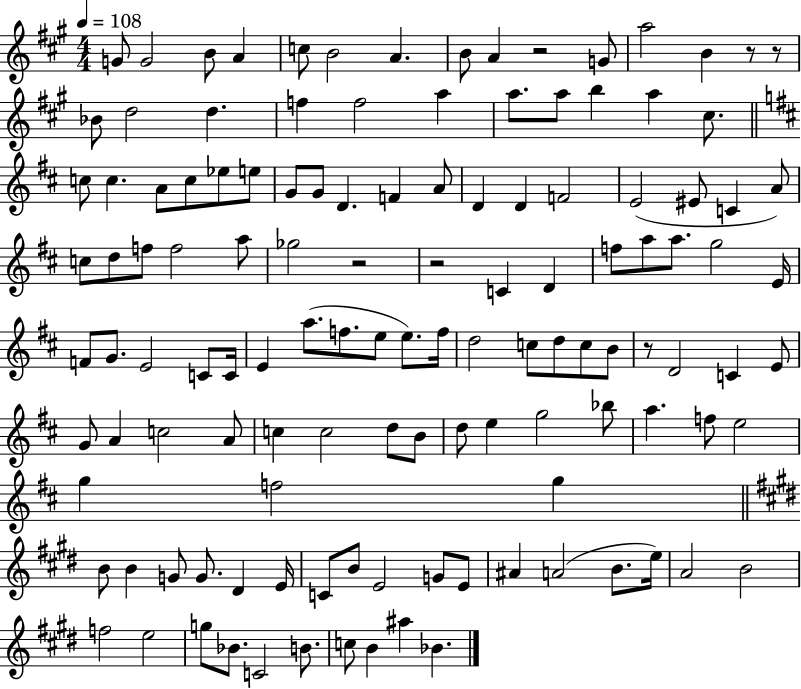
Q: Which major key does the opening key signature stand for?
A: A major